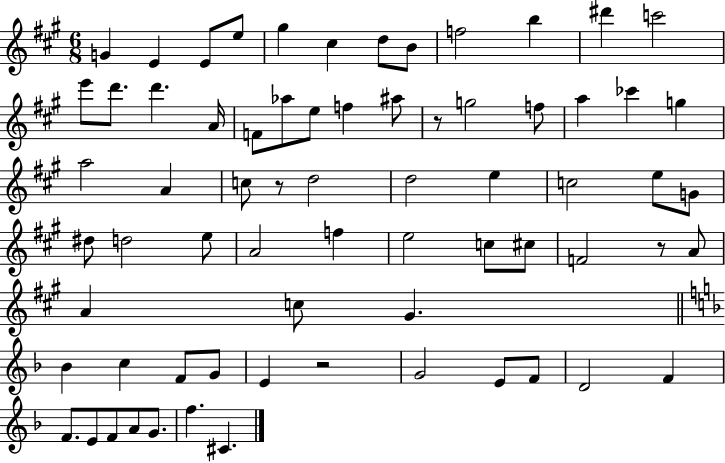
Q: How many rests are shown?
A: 4